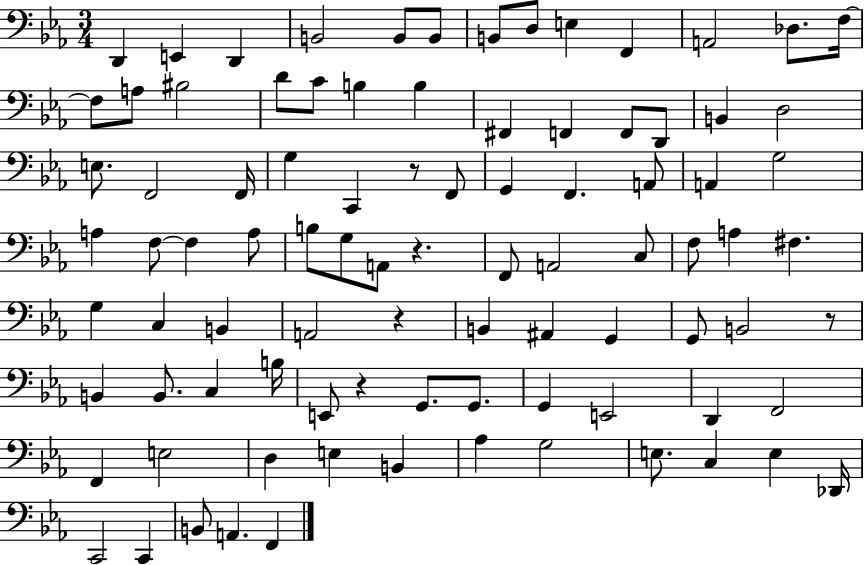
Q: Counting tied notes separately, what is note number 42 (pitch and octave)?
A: B3